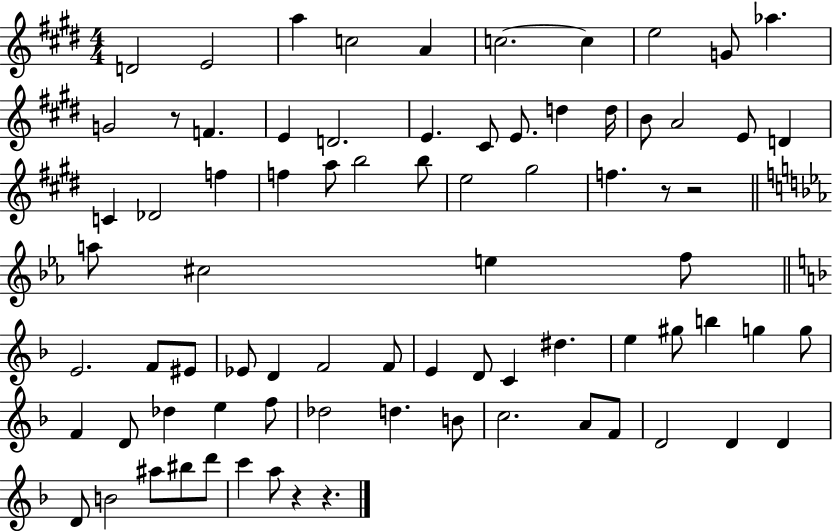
{
  \clef treble
  \numericTimeSignature
  \time 4/4
  \key e \major
  d'2 e'2 | a''4 c''2 a'4 | c''2.~ c''4 | e''2 g'8 aes''4. | \break g'2 r8 f'4. | e'4 d'2. | e'4. cis'8 e'8. d''4 d''16 | b'8 a'2 e'8 d'4 | \break c'4 des'2 f''4 | f''4 a''8 b''2 b''8 | e''2 gis''2 | f''4. r8 r2 | \break \bar "||" \break \key c \minor a''8 cis''2 e''4 f''8 | \bar "||" \break \key f \major e'2. f'8 eis'8 | ees'8 d'4 f'2 f'8 | e'4 d'8 c'4 dis''4. | e''4 gis''8 b''4 g''4 g''8 | \break f'4 d'8 des''4 e''4 f''8 | des''2 d''4. b'8 | c''2. a'8 f'8 | d'2 d'4 d'4 | \break d'8 b'2 ais''8 bis''8 d'''8 | c'''4 a''8 r4 r4. | \bar "|."
}